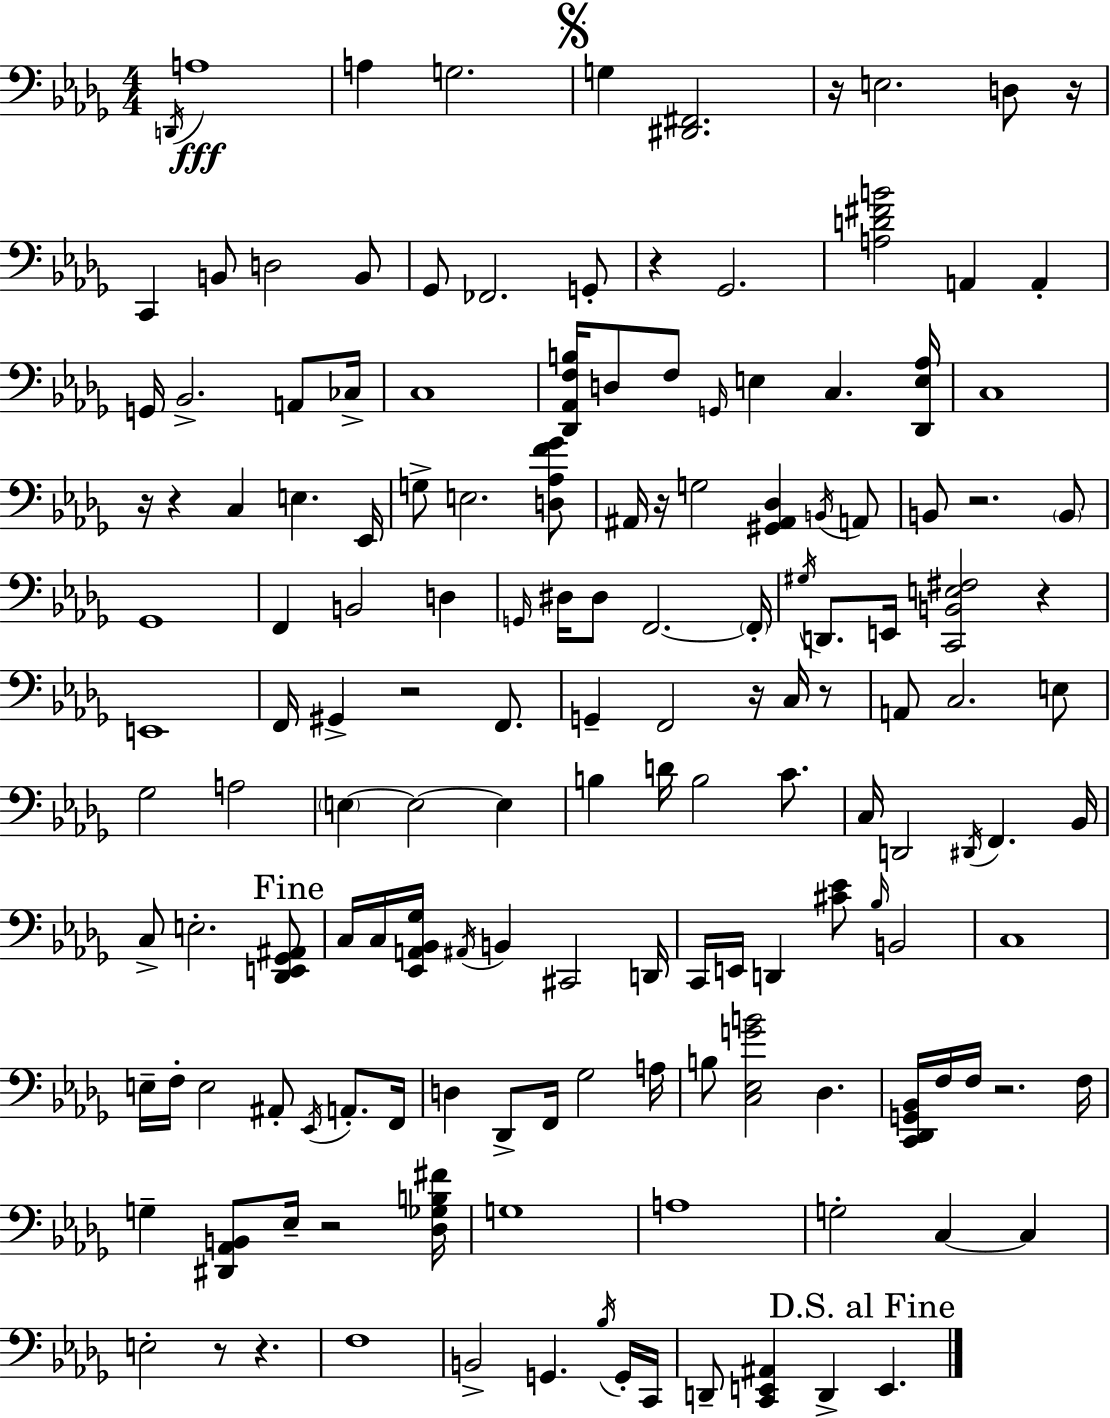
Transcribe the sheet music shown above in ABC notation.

X:1
T:
M:4/4
L:1/8
K:Bbm clef=bass
{/=D,,/2} !fff!=A,8 | =A,2 =G,6 !segno!| =G,2 [^D,,^F,,]6 | z/2 =E,6 =D, z/2 |
C,,2 =B,, =D,4 =B,, | G,, _F,,6 .=G,, | z2 G,,6 | [=A,=D^F=B]4 =A,,2 .=A,,2 |
=G,,/2 !accent!B,,6 =A,, !accent!_C,/2 | C,8 | [D,,A,,F,=B,]/2 =D, F, {=G,,/2} =E,2 C,3 [_D,,=E,A,]/2 | C,8 |
z/2 z2 C,2 =E,3 _E,,/2 | !accent!=G, =E,6 [=D,A,F_G] | ^A,,/2 z/2 =G,4 [^G,,^A,,D,]2 {/=B,,/2} =A,, | =B,, z6 =B,, |
G,,8 | F,,2 =B,,4 =D,2 | {=G,,/2} ^D,/2 ^D, F,,6- .F,,/2 | {/^G,/2} =D,,3/2 =E,,/2 [C,,=B,,=E,^F,]4 z2 |
=E,,8 | F,,/2 !accent!^G,,2 z4 F,,3/2 | !tenuto!=G,,2 F,,4 z/2 C,/2 z | =A,, C,6 =E, |
G,4 =A,4 | =E,2- =E,4- =E,2 | =B,2 =D/2 =B,4 C3/2 | C,/2 =D,,4 {/^D,,/2} F,,3 B,,/2 |
!accent!C, .=E,6 [D,,=E,,G,,^A,,] "^Fine"| C,/2 C,/2 [E,,=A,,B,,G,]/2 {/^A,,/2} =B,,2 ^C,,4 =D,,/2 | C,,/2 =E,,/2 =D,,2 [^C_E] {B,/2} =B,,4 | C,8 |
!tenuto!=E,/2 .F,/2 =E,4 .^A,, {/_E,,/2} .=A,,3/2 F,,/2 | =D,2 !accent!_D,, F,,/2 G,4 =A,/2 | =B, [C,E,=G=B]4 D,3 | [C,,D,,=G,,B,,]/2 F,/2 F,/2 z6 F,/2 |
!tenuto!=G,2 [^D,,A,,=B,,] !tenuto!E,/2 z4 [_D,_G,=B,^F]/2 | =G,8 | =A,8 | .=G,4 C,2- C,2 |
.=E,4 z z3 | F,8 | !accent!=B,,4 =G,,3 {/_B,/2} .=G,,/2 C,,/2 | !tenuto!=D,, [C,,=E,,^A,,]2 !accent!=D,,2 =E,,3 "^D.S. al Fine"|]